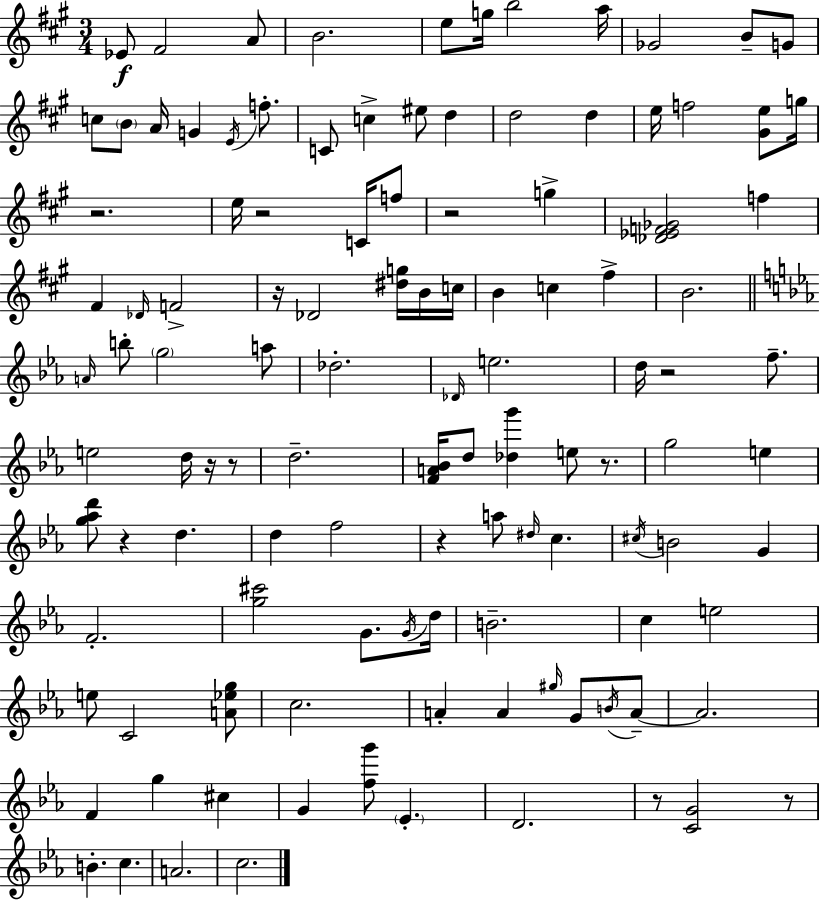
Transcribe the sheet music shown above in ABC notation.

X:1
T:
M:3/4
L:1/8
K:A
!f!_E F4 A | B6 | e =g/2 b4 a/2 | _G4 !tenuto!B =G |
=c B A/2 =G2 {/E/2} .=f3/2 | =C !accent!=c2 ^e d2 | d4 d2 | e/2 =f4 [Ge] =g/2 |
z6 | e/2 z4 =C/2 =f | z4 !accent!=g2 | [_D_E=F_G]4 =f2 |
F2 {_D/2} !accent!=F4 | z/2 _D4 [^d=g]/2 B/2 =c/2 | B2 =c2 !accent!f2 | B6 ||
K:Eb
{=A/2} .=b g4 =a | ._d6 | {_D/2} =e6 | d/2 z4 !tenuto!f3/2 |
=e4 d/2 z/2 z | !tenuto!d6 | [F=AB]/2 d [_dg']2 =e z3/2 | g4 =e2 |
[gad'] z2 d3 | d2 f4 | z2 =a {^d/2} c3 | {/^c/2} =B4 G2 |
.F6 | [g^c']4 G3/2 {/G/2} d/2 | !tenuto!=B6 | c2 =e4 |
=e C4 [=A_eg] | c6 | .=A2 =A2 {^g/2} =G {/=B/2} !tenuto!=A- | =A6 |
F2 g2 ^c2 | G2 [fg'] .E3 | D6 | z [CG]4 z |
.=B3 c3 | =A6 | c6 |]